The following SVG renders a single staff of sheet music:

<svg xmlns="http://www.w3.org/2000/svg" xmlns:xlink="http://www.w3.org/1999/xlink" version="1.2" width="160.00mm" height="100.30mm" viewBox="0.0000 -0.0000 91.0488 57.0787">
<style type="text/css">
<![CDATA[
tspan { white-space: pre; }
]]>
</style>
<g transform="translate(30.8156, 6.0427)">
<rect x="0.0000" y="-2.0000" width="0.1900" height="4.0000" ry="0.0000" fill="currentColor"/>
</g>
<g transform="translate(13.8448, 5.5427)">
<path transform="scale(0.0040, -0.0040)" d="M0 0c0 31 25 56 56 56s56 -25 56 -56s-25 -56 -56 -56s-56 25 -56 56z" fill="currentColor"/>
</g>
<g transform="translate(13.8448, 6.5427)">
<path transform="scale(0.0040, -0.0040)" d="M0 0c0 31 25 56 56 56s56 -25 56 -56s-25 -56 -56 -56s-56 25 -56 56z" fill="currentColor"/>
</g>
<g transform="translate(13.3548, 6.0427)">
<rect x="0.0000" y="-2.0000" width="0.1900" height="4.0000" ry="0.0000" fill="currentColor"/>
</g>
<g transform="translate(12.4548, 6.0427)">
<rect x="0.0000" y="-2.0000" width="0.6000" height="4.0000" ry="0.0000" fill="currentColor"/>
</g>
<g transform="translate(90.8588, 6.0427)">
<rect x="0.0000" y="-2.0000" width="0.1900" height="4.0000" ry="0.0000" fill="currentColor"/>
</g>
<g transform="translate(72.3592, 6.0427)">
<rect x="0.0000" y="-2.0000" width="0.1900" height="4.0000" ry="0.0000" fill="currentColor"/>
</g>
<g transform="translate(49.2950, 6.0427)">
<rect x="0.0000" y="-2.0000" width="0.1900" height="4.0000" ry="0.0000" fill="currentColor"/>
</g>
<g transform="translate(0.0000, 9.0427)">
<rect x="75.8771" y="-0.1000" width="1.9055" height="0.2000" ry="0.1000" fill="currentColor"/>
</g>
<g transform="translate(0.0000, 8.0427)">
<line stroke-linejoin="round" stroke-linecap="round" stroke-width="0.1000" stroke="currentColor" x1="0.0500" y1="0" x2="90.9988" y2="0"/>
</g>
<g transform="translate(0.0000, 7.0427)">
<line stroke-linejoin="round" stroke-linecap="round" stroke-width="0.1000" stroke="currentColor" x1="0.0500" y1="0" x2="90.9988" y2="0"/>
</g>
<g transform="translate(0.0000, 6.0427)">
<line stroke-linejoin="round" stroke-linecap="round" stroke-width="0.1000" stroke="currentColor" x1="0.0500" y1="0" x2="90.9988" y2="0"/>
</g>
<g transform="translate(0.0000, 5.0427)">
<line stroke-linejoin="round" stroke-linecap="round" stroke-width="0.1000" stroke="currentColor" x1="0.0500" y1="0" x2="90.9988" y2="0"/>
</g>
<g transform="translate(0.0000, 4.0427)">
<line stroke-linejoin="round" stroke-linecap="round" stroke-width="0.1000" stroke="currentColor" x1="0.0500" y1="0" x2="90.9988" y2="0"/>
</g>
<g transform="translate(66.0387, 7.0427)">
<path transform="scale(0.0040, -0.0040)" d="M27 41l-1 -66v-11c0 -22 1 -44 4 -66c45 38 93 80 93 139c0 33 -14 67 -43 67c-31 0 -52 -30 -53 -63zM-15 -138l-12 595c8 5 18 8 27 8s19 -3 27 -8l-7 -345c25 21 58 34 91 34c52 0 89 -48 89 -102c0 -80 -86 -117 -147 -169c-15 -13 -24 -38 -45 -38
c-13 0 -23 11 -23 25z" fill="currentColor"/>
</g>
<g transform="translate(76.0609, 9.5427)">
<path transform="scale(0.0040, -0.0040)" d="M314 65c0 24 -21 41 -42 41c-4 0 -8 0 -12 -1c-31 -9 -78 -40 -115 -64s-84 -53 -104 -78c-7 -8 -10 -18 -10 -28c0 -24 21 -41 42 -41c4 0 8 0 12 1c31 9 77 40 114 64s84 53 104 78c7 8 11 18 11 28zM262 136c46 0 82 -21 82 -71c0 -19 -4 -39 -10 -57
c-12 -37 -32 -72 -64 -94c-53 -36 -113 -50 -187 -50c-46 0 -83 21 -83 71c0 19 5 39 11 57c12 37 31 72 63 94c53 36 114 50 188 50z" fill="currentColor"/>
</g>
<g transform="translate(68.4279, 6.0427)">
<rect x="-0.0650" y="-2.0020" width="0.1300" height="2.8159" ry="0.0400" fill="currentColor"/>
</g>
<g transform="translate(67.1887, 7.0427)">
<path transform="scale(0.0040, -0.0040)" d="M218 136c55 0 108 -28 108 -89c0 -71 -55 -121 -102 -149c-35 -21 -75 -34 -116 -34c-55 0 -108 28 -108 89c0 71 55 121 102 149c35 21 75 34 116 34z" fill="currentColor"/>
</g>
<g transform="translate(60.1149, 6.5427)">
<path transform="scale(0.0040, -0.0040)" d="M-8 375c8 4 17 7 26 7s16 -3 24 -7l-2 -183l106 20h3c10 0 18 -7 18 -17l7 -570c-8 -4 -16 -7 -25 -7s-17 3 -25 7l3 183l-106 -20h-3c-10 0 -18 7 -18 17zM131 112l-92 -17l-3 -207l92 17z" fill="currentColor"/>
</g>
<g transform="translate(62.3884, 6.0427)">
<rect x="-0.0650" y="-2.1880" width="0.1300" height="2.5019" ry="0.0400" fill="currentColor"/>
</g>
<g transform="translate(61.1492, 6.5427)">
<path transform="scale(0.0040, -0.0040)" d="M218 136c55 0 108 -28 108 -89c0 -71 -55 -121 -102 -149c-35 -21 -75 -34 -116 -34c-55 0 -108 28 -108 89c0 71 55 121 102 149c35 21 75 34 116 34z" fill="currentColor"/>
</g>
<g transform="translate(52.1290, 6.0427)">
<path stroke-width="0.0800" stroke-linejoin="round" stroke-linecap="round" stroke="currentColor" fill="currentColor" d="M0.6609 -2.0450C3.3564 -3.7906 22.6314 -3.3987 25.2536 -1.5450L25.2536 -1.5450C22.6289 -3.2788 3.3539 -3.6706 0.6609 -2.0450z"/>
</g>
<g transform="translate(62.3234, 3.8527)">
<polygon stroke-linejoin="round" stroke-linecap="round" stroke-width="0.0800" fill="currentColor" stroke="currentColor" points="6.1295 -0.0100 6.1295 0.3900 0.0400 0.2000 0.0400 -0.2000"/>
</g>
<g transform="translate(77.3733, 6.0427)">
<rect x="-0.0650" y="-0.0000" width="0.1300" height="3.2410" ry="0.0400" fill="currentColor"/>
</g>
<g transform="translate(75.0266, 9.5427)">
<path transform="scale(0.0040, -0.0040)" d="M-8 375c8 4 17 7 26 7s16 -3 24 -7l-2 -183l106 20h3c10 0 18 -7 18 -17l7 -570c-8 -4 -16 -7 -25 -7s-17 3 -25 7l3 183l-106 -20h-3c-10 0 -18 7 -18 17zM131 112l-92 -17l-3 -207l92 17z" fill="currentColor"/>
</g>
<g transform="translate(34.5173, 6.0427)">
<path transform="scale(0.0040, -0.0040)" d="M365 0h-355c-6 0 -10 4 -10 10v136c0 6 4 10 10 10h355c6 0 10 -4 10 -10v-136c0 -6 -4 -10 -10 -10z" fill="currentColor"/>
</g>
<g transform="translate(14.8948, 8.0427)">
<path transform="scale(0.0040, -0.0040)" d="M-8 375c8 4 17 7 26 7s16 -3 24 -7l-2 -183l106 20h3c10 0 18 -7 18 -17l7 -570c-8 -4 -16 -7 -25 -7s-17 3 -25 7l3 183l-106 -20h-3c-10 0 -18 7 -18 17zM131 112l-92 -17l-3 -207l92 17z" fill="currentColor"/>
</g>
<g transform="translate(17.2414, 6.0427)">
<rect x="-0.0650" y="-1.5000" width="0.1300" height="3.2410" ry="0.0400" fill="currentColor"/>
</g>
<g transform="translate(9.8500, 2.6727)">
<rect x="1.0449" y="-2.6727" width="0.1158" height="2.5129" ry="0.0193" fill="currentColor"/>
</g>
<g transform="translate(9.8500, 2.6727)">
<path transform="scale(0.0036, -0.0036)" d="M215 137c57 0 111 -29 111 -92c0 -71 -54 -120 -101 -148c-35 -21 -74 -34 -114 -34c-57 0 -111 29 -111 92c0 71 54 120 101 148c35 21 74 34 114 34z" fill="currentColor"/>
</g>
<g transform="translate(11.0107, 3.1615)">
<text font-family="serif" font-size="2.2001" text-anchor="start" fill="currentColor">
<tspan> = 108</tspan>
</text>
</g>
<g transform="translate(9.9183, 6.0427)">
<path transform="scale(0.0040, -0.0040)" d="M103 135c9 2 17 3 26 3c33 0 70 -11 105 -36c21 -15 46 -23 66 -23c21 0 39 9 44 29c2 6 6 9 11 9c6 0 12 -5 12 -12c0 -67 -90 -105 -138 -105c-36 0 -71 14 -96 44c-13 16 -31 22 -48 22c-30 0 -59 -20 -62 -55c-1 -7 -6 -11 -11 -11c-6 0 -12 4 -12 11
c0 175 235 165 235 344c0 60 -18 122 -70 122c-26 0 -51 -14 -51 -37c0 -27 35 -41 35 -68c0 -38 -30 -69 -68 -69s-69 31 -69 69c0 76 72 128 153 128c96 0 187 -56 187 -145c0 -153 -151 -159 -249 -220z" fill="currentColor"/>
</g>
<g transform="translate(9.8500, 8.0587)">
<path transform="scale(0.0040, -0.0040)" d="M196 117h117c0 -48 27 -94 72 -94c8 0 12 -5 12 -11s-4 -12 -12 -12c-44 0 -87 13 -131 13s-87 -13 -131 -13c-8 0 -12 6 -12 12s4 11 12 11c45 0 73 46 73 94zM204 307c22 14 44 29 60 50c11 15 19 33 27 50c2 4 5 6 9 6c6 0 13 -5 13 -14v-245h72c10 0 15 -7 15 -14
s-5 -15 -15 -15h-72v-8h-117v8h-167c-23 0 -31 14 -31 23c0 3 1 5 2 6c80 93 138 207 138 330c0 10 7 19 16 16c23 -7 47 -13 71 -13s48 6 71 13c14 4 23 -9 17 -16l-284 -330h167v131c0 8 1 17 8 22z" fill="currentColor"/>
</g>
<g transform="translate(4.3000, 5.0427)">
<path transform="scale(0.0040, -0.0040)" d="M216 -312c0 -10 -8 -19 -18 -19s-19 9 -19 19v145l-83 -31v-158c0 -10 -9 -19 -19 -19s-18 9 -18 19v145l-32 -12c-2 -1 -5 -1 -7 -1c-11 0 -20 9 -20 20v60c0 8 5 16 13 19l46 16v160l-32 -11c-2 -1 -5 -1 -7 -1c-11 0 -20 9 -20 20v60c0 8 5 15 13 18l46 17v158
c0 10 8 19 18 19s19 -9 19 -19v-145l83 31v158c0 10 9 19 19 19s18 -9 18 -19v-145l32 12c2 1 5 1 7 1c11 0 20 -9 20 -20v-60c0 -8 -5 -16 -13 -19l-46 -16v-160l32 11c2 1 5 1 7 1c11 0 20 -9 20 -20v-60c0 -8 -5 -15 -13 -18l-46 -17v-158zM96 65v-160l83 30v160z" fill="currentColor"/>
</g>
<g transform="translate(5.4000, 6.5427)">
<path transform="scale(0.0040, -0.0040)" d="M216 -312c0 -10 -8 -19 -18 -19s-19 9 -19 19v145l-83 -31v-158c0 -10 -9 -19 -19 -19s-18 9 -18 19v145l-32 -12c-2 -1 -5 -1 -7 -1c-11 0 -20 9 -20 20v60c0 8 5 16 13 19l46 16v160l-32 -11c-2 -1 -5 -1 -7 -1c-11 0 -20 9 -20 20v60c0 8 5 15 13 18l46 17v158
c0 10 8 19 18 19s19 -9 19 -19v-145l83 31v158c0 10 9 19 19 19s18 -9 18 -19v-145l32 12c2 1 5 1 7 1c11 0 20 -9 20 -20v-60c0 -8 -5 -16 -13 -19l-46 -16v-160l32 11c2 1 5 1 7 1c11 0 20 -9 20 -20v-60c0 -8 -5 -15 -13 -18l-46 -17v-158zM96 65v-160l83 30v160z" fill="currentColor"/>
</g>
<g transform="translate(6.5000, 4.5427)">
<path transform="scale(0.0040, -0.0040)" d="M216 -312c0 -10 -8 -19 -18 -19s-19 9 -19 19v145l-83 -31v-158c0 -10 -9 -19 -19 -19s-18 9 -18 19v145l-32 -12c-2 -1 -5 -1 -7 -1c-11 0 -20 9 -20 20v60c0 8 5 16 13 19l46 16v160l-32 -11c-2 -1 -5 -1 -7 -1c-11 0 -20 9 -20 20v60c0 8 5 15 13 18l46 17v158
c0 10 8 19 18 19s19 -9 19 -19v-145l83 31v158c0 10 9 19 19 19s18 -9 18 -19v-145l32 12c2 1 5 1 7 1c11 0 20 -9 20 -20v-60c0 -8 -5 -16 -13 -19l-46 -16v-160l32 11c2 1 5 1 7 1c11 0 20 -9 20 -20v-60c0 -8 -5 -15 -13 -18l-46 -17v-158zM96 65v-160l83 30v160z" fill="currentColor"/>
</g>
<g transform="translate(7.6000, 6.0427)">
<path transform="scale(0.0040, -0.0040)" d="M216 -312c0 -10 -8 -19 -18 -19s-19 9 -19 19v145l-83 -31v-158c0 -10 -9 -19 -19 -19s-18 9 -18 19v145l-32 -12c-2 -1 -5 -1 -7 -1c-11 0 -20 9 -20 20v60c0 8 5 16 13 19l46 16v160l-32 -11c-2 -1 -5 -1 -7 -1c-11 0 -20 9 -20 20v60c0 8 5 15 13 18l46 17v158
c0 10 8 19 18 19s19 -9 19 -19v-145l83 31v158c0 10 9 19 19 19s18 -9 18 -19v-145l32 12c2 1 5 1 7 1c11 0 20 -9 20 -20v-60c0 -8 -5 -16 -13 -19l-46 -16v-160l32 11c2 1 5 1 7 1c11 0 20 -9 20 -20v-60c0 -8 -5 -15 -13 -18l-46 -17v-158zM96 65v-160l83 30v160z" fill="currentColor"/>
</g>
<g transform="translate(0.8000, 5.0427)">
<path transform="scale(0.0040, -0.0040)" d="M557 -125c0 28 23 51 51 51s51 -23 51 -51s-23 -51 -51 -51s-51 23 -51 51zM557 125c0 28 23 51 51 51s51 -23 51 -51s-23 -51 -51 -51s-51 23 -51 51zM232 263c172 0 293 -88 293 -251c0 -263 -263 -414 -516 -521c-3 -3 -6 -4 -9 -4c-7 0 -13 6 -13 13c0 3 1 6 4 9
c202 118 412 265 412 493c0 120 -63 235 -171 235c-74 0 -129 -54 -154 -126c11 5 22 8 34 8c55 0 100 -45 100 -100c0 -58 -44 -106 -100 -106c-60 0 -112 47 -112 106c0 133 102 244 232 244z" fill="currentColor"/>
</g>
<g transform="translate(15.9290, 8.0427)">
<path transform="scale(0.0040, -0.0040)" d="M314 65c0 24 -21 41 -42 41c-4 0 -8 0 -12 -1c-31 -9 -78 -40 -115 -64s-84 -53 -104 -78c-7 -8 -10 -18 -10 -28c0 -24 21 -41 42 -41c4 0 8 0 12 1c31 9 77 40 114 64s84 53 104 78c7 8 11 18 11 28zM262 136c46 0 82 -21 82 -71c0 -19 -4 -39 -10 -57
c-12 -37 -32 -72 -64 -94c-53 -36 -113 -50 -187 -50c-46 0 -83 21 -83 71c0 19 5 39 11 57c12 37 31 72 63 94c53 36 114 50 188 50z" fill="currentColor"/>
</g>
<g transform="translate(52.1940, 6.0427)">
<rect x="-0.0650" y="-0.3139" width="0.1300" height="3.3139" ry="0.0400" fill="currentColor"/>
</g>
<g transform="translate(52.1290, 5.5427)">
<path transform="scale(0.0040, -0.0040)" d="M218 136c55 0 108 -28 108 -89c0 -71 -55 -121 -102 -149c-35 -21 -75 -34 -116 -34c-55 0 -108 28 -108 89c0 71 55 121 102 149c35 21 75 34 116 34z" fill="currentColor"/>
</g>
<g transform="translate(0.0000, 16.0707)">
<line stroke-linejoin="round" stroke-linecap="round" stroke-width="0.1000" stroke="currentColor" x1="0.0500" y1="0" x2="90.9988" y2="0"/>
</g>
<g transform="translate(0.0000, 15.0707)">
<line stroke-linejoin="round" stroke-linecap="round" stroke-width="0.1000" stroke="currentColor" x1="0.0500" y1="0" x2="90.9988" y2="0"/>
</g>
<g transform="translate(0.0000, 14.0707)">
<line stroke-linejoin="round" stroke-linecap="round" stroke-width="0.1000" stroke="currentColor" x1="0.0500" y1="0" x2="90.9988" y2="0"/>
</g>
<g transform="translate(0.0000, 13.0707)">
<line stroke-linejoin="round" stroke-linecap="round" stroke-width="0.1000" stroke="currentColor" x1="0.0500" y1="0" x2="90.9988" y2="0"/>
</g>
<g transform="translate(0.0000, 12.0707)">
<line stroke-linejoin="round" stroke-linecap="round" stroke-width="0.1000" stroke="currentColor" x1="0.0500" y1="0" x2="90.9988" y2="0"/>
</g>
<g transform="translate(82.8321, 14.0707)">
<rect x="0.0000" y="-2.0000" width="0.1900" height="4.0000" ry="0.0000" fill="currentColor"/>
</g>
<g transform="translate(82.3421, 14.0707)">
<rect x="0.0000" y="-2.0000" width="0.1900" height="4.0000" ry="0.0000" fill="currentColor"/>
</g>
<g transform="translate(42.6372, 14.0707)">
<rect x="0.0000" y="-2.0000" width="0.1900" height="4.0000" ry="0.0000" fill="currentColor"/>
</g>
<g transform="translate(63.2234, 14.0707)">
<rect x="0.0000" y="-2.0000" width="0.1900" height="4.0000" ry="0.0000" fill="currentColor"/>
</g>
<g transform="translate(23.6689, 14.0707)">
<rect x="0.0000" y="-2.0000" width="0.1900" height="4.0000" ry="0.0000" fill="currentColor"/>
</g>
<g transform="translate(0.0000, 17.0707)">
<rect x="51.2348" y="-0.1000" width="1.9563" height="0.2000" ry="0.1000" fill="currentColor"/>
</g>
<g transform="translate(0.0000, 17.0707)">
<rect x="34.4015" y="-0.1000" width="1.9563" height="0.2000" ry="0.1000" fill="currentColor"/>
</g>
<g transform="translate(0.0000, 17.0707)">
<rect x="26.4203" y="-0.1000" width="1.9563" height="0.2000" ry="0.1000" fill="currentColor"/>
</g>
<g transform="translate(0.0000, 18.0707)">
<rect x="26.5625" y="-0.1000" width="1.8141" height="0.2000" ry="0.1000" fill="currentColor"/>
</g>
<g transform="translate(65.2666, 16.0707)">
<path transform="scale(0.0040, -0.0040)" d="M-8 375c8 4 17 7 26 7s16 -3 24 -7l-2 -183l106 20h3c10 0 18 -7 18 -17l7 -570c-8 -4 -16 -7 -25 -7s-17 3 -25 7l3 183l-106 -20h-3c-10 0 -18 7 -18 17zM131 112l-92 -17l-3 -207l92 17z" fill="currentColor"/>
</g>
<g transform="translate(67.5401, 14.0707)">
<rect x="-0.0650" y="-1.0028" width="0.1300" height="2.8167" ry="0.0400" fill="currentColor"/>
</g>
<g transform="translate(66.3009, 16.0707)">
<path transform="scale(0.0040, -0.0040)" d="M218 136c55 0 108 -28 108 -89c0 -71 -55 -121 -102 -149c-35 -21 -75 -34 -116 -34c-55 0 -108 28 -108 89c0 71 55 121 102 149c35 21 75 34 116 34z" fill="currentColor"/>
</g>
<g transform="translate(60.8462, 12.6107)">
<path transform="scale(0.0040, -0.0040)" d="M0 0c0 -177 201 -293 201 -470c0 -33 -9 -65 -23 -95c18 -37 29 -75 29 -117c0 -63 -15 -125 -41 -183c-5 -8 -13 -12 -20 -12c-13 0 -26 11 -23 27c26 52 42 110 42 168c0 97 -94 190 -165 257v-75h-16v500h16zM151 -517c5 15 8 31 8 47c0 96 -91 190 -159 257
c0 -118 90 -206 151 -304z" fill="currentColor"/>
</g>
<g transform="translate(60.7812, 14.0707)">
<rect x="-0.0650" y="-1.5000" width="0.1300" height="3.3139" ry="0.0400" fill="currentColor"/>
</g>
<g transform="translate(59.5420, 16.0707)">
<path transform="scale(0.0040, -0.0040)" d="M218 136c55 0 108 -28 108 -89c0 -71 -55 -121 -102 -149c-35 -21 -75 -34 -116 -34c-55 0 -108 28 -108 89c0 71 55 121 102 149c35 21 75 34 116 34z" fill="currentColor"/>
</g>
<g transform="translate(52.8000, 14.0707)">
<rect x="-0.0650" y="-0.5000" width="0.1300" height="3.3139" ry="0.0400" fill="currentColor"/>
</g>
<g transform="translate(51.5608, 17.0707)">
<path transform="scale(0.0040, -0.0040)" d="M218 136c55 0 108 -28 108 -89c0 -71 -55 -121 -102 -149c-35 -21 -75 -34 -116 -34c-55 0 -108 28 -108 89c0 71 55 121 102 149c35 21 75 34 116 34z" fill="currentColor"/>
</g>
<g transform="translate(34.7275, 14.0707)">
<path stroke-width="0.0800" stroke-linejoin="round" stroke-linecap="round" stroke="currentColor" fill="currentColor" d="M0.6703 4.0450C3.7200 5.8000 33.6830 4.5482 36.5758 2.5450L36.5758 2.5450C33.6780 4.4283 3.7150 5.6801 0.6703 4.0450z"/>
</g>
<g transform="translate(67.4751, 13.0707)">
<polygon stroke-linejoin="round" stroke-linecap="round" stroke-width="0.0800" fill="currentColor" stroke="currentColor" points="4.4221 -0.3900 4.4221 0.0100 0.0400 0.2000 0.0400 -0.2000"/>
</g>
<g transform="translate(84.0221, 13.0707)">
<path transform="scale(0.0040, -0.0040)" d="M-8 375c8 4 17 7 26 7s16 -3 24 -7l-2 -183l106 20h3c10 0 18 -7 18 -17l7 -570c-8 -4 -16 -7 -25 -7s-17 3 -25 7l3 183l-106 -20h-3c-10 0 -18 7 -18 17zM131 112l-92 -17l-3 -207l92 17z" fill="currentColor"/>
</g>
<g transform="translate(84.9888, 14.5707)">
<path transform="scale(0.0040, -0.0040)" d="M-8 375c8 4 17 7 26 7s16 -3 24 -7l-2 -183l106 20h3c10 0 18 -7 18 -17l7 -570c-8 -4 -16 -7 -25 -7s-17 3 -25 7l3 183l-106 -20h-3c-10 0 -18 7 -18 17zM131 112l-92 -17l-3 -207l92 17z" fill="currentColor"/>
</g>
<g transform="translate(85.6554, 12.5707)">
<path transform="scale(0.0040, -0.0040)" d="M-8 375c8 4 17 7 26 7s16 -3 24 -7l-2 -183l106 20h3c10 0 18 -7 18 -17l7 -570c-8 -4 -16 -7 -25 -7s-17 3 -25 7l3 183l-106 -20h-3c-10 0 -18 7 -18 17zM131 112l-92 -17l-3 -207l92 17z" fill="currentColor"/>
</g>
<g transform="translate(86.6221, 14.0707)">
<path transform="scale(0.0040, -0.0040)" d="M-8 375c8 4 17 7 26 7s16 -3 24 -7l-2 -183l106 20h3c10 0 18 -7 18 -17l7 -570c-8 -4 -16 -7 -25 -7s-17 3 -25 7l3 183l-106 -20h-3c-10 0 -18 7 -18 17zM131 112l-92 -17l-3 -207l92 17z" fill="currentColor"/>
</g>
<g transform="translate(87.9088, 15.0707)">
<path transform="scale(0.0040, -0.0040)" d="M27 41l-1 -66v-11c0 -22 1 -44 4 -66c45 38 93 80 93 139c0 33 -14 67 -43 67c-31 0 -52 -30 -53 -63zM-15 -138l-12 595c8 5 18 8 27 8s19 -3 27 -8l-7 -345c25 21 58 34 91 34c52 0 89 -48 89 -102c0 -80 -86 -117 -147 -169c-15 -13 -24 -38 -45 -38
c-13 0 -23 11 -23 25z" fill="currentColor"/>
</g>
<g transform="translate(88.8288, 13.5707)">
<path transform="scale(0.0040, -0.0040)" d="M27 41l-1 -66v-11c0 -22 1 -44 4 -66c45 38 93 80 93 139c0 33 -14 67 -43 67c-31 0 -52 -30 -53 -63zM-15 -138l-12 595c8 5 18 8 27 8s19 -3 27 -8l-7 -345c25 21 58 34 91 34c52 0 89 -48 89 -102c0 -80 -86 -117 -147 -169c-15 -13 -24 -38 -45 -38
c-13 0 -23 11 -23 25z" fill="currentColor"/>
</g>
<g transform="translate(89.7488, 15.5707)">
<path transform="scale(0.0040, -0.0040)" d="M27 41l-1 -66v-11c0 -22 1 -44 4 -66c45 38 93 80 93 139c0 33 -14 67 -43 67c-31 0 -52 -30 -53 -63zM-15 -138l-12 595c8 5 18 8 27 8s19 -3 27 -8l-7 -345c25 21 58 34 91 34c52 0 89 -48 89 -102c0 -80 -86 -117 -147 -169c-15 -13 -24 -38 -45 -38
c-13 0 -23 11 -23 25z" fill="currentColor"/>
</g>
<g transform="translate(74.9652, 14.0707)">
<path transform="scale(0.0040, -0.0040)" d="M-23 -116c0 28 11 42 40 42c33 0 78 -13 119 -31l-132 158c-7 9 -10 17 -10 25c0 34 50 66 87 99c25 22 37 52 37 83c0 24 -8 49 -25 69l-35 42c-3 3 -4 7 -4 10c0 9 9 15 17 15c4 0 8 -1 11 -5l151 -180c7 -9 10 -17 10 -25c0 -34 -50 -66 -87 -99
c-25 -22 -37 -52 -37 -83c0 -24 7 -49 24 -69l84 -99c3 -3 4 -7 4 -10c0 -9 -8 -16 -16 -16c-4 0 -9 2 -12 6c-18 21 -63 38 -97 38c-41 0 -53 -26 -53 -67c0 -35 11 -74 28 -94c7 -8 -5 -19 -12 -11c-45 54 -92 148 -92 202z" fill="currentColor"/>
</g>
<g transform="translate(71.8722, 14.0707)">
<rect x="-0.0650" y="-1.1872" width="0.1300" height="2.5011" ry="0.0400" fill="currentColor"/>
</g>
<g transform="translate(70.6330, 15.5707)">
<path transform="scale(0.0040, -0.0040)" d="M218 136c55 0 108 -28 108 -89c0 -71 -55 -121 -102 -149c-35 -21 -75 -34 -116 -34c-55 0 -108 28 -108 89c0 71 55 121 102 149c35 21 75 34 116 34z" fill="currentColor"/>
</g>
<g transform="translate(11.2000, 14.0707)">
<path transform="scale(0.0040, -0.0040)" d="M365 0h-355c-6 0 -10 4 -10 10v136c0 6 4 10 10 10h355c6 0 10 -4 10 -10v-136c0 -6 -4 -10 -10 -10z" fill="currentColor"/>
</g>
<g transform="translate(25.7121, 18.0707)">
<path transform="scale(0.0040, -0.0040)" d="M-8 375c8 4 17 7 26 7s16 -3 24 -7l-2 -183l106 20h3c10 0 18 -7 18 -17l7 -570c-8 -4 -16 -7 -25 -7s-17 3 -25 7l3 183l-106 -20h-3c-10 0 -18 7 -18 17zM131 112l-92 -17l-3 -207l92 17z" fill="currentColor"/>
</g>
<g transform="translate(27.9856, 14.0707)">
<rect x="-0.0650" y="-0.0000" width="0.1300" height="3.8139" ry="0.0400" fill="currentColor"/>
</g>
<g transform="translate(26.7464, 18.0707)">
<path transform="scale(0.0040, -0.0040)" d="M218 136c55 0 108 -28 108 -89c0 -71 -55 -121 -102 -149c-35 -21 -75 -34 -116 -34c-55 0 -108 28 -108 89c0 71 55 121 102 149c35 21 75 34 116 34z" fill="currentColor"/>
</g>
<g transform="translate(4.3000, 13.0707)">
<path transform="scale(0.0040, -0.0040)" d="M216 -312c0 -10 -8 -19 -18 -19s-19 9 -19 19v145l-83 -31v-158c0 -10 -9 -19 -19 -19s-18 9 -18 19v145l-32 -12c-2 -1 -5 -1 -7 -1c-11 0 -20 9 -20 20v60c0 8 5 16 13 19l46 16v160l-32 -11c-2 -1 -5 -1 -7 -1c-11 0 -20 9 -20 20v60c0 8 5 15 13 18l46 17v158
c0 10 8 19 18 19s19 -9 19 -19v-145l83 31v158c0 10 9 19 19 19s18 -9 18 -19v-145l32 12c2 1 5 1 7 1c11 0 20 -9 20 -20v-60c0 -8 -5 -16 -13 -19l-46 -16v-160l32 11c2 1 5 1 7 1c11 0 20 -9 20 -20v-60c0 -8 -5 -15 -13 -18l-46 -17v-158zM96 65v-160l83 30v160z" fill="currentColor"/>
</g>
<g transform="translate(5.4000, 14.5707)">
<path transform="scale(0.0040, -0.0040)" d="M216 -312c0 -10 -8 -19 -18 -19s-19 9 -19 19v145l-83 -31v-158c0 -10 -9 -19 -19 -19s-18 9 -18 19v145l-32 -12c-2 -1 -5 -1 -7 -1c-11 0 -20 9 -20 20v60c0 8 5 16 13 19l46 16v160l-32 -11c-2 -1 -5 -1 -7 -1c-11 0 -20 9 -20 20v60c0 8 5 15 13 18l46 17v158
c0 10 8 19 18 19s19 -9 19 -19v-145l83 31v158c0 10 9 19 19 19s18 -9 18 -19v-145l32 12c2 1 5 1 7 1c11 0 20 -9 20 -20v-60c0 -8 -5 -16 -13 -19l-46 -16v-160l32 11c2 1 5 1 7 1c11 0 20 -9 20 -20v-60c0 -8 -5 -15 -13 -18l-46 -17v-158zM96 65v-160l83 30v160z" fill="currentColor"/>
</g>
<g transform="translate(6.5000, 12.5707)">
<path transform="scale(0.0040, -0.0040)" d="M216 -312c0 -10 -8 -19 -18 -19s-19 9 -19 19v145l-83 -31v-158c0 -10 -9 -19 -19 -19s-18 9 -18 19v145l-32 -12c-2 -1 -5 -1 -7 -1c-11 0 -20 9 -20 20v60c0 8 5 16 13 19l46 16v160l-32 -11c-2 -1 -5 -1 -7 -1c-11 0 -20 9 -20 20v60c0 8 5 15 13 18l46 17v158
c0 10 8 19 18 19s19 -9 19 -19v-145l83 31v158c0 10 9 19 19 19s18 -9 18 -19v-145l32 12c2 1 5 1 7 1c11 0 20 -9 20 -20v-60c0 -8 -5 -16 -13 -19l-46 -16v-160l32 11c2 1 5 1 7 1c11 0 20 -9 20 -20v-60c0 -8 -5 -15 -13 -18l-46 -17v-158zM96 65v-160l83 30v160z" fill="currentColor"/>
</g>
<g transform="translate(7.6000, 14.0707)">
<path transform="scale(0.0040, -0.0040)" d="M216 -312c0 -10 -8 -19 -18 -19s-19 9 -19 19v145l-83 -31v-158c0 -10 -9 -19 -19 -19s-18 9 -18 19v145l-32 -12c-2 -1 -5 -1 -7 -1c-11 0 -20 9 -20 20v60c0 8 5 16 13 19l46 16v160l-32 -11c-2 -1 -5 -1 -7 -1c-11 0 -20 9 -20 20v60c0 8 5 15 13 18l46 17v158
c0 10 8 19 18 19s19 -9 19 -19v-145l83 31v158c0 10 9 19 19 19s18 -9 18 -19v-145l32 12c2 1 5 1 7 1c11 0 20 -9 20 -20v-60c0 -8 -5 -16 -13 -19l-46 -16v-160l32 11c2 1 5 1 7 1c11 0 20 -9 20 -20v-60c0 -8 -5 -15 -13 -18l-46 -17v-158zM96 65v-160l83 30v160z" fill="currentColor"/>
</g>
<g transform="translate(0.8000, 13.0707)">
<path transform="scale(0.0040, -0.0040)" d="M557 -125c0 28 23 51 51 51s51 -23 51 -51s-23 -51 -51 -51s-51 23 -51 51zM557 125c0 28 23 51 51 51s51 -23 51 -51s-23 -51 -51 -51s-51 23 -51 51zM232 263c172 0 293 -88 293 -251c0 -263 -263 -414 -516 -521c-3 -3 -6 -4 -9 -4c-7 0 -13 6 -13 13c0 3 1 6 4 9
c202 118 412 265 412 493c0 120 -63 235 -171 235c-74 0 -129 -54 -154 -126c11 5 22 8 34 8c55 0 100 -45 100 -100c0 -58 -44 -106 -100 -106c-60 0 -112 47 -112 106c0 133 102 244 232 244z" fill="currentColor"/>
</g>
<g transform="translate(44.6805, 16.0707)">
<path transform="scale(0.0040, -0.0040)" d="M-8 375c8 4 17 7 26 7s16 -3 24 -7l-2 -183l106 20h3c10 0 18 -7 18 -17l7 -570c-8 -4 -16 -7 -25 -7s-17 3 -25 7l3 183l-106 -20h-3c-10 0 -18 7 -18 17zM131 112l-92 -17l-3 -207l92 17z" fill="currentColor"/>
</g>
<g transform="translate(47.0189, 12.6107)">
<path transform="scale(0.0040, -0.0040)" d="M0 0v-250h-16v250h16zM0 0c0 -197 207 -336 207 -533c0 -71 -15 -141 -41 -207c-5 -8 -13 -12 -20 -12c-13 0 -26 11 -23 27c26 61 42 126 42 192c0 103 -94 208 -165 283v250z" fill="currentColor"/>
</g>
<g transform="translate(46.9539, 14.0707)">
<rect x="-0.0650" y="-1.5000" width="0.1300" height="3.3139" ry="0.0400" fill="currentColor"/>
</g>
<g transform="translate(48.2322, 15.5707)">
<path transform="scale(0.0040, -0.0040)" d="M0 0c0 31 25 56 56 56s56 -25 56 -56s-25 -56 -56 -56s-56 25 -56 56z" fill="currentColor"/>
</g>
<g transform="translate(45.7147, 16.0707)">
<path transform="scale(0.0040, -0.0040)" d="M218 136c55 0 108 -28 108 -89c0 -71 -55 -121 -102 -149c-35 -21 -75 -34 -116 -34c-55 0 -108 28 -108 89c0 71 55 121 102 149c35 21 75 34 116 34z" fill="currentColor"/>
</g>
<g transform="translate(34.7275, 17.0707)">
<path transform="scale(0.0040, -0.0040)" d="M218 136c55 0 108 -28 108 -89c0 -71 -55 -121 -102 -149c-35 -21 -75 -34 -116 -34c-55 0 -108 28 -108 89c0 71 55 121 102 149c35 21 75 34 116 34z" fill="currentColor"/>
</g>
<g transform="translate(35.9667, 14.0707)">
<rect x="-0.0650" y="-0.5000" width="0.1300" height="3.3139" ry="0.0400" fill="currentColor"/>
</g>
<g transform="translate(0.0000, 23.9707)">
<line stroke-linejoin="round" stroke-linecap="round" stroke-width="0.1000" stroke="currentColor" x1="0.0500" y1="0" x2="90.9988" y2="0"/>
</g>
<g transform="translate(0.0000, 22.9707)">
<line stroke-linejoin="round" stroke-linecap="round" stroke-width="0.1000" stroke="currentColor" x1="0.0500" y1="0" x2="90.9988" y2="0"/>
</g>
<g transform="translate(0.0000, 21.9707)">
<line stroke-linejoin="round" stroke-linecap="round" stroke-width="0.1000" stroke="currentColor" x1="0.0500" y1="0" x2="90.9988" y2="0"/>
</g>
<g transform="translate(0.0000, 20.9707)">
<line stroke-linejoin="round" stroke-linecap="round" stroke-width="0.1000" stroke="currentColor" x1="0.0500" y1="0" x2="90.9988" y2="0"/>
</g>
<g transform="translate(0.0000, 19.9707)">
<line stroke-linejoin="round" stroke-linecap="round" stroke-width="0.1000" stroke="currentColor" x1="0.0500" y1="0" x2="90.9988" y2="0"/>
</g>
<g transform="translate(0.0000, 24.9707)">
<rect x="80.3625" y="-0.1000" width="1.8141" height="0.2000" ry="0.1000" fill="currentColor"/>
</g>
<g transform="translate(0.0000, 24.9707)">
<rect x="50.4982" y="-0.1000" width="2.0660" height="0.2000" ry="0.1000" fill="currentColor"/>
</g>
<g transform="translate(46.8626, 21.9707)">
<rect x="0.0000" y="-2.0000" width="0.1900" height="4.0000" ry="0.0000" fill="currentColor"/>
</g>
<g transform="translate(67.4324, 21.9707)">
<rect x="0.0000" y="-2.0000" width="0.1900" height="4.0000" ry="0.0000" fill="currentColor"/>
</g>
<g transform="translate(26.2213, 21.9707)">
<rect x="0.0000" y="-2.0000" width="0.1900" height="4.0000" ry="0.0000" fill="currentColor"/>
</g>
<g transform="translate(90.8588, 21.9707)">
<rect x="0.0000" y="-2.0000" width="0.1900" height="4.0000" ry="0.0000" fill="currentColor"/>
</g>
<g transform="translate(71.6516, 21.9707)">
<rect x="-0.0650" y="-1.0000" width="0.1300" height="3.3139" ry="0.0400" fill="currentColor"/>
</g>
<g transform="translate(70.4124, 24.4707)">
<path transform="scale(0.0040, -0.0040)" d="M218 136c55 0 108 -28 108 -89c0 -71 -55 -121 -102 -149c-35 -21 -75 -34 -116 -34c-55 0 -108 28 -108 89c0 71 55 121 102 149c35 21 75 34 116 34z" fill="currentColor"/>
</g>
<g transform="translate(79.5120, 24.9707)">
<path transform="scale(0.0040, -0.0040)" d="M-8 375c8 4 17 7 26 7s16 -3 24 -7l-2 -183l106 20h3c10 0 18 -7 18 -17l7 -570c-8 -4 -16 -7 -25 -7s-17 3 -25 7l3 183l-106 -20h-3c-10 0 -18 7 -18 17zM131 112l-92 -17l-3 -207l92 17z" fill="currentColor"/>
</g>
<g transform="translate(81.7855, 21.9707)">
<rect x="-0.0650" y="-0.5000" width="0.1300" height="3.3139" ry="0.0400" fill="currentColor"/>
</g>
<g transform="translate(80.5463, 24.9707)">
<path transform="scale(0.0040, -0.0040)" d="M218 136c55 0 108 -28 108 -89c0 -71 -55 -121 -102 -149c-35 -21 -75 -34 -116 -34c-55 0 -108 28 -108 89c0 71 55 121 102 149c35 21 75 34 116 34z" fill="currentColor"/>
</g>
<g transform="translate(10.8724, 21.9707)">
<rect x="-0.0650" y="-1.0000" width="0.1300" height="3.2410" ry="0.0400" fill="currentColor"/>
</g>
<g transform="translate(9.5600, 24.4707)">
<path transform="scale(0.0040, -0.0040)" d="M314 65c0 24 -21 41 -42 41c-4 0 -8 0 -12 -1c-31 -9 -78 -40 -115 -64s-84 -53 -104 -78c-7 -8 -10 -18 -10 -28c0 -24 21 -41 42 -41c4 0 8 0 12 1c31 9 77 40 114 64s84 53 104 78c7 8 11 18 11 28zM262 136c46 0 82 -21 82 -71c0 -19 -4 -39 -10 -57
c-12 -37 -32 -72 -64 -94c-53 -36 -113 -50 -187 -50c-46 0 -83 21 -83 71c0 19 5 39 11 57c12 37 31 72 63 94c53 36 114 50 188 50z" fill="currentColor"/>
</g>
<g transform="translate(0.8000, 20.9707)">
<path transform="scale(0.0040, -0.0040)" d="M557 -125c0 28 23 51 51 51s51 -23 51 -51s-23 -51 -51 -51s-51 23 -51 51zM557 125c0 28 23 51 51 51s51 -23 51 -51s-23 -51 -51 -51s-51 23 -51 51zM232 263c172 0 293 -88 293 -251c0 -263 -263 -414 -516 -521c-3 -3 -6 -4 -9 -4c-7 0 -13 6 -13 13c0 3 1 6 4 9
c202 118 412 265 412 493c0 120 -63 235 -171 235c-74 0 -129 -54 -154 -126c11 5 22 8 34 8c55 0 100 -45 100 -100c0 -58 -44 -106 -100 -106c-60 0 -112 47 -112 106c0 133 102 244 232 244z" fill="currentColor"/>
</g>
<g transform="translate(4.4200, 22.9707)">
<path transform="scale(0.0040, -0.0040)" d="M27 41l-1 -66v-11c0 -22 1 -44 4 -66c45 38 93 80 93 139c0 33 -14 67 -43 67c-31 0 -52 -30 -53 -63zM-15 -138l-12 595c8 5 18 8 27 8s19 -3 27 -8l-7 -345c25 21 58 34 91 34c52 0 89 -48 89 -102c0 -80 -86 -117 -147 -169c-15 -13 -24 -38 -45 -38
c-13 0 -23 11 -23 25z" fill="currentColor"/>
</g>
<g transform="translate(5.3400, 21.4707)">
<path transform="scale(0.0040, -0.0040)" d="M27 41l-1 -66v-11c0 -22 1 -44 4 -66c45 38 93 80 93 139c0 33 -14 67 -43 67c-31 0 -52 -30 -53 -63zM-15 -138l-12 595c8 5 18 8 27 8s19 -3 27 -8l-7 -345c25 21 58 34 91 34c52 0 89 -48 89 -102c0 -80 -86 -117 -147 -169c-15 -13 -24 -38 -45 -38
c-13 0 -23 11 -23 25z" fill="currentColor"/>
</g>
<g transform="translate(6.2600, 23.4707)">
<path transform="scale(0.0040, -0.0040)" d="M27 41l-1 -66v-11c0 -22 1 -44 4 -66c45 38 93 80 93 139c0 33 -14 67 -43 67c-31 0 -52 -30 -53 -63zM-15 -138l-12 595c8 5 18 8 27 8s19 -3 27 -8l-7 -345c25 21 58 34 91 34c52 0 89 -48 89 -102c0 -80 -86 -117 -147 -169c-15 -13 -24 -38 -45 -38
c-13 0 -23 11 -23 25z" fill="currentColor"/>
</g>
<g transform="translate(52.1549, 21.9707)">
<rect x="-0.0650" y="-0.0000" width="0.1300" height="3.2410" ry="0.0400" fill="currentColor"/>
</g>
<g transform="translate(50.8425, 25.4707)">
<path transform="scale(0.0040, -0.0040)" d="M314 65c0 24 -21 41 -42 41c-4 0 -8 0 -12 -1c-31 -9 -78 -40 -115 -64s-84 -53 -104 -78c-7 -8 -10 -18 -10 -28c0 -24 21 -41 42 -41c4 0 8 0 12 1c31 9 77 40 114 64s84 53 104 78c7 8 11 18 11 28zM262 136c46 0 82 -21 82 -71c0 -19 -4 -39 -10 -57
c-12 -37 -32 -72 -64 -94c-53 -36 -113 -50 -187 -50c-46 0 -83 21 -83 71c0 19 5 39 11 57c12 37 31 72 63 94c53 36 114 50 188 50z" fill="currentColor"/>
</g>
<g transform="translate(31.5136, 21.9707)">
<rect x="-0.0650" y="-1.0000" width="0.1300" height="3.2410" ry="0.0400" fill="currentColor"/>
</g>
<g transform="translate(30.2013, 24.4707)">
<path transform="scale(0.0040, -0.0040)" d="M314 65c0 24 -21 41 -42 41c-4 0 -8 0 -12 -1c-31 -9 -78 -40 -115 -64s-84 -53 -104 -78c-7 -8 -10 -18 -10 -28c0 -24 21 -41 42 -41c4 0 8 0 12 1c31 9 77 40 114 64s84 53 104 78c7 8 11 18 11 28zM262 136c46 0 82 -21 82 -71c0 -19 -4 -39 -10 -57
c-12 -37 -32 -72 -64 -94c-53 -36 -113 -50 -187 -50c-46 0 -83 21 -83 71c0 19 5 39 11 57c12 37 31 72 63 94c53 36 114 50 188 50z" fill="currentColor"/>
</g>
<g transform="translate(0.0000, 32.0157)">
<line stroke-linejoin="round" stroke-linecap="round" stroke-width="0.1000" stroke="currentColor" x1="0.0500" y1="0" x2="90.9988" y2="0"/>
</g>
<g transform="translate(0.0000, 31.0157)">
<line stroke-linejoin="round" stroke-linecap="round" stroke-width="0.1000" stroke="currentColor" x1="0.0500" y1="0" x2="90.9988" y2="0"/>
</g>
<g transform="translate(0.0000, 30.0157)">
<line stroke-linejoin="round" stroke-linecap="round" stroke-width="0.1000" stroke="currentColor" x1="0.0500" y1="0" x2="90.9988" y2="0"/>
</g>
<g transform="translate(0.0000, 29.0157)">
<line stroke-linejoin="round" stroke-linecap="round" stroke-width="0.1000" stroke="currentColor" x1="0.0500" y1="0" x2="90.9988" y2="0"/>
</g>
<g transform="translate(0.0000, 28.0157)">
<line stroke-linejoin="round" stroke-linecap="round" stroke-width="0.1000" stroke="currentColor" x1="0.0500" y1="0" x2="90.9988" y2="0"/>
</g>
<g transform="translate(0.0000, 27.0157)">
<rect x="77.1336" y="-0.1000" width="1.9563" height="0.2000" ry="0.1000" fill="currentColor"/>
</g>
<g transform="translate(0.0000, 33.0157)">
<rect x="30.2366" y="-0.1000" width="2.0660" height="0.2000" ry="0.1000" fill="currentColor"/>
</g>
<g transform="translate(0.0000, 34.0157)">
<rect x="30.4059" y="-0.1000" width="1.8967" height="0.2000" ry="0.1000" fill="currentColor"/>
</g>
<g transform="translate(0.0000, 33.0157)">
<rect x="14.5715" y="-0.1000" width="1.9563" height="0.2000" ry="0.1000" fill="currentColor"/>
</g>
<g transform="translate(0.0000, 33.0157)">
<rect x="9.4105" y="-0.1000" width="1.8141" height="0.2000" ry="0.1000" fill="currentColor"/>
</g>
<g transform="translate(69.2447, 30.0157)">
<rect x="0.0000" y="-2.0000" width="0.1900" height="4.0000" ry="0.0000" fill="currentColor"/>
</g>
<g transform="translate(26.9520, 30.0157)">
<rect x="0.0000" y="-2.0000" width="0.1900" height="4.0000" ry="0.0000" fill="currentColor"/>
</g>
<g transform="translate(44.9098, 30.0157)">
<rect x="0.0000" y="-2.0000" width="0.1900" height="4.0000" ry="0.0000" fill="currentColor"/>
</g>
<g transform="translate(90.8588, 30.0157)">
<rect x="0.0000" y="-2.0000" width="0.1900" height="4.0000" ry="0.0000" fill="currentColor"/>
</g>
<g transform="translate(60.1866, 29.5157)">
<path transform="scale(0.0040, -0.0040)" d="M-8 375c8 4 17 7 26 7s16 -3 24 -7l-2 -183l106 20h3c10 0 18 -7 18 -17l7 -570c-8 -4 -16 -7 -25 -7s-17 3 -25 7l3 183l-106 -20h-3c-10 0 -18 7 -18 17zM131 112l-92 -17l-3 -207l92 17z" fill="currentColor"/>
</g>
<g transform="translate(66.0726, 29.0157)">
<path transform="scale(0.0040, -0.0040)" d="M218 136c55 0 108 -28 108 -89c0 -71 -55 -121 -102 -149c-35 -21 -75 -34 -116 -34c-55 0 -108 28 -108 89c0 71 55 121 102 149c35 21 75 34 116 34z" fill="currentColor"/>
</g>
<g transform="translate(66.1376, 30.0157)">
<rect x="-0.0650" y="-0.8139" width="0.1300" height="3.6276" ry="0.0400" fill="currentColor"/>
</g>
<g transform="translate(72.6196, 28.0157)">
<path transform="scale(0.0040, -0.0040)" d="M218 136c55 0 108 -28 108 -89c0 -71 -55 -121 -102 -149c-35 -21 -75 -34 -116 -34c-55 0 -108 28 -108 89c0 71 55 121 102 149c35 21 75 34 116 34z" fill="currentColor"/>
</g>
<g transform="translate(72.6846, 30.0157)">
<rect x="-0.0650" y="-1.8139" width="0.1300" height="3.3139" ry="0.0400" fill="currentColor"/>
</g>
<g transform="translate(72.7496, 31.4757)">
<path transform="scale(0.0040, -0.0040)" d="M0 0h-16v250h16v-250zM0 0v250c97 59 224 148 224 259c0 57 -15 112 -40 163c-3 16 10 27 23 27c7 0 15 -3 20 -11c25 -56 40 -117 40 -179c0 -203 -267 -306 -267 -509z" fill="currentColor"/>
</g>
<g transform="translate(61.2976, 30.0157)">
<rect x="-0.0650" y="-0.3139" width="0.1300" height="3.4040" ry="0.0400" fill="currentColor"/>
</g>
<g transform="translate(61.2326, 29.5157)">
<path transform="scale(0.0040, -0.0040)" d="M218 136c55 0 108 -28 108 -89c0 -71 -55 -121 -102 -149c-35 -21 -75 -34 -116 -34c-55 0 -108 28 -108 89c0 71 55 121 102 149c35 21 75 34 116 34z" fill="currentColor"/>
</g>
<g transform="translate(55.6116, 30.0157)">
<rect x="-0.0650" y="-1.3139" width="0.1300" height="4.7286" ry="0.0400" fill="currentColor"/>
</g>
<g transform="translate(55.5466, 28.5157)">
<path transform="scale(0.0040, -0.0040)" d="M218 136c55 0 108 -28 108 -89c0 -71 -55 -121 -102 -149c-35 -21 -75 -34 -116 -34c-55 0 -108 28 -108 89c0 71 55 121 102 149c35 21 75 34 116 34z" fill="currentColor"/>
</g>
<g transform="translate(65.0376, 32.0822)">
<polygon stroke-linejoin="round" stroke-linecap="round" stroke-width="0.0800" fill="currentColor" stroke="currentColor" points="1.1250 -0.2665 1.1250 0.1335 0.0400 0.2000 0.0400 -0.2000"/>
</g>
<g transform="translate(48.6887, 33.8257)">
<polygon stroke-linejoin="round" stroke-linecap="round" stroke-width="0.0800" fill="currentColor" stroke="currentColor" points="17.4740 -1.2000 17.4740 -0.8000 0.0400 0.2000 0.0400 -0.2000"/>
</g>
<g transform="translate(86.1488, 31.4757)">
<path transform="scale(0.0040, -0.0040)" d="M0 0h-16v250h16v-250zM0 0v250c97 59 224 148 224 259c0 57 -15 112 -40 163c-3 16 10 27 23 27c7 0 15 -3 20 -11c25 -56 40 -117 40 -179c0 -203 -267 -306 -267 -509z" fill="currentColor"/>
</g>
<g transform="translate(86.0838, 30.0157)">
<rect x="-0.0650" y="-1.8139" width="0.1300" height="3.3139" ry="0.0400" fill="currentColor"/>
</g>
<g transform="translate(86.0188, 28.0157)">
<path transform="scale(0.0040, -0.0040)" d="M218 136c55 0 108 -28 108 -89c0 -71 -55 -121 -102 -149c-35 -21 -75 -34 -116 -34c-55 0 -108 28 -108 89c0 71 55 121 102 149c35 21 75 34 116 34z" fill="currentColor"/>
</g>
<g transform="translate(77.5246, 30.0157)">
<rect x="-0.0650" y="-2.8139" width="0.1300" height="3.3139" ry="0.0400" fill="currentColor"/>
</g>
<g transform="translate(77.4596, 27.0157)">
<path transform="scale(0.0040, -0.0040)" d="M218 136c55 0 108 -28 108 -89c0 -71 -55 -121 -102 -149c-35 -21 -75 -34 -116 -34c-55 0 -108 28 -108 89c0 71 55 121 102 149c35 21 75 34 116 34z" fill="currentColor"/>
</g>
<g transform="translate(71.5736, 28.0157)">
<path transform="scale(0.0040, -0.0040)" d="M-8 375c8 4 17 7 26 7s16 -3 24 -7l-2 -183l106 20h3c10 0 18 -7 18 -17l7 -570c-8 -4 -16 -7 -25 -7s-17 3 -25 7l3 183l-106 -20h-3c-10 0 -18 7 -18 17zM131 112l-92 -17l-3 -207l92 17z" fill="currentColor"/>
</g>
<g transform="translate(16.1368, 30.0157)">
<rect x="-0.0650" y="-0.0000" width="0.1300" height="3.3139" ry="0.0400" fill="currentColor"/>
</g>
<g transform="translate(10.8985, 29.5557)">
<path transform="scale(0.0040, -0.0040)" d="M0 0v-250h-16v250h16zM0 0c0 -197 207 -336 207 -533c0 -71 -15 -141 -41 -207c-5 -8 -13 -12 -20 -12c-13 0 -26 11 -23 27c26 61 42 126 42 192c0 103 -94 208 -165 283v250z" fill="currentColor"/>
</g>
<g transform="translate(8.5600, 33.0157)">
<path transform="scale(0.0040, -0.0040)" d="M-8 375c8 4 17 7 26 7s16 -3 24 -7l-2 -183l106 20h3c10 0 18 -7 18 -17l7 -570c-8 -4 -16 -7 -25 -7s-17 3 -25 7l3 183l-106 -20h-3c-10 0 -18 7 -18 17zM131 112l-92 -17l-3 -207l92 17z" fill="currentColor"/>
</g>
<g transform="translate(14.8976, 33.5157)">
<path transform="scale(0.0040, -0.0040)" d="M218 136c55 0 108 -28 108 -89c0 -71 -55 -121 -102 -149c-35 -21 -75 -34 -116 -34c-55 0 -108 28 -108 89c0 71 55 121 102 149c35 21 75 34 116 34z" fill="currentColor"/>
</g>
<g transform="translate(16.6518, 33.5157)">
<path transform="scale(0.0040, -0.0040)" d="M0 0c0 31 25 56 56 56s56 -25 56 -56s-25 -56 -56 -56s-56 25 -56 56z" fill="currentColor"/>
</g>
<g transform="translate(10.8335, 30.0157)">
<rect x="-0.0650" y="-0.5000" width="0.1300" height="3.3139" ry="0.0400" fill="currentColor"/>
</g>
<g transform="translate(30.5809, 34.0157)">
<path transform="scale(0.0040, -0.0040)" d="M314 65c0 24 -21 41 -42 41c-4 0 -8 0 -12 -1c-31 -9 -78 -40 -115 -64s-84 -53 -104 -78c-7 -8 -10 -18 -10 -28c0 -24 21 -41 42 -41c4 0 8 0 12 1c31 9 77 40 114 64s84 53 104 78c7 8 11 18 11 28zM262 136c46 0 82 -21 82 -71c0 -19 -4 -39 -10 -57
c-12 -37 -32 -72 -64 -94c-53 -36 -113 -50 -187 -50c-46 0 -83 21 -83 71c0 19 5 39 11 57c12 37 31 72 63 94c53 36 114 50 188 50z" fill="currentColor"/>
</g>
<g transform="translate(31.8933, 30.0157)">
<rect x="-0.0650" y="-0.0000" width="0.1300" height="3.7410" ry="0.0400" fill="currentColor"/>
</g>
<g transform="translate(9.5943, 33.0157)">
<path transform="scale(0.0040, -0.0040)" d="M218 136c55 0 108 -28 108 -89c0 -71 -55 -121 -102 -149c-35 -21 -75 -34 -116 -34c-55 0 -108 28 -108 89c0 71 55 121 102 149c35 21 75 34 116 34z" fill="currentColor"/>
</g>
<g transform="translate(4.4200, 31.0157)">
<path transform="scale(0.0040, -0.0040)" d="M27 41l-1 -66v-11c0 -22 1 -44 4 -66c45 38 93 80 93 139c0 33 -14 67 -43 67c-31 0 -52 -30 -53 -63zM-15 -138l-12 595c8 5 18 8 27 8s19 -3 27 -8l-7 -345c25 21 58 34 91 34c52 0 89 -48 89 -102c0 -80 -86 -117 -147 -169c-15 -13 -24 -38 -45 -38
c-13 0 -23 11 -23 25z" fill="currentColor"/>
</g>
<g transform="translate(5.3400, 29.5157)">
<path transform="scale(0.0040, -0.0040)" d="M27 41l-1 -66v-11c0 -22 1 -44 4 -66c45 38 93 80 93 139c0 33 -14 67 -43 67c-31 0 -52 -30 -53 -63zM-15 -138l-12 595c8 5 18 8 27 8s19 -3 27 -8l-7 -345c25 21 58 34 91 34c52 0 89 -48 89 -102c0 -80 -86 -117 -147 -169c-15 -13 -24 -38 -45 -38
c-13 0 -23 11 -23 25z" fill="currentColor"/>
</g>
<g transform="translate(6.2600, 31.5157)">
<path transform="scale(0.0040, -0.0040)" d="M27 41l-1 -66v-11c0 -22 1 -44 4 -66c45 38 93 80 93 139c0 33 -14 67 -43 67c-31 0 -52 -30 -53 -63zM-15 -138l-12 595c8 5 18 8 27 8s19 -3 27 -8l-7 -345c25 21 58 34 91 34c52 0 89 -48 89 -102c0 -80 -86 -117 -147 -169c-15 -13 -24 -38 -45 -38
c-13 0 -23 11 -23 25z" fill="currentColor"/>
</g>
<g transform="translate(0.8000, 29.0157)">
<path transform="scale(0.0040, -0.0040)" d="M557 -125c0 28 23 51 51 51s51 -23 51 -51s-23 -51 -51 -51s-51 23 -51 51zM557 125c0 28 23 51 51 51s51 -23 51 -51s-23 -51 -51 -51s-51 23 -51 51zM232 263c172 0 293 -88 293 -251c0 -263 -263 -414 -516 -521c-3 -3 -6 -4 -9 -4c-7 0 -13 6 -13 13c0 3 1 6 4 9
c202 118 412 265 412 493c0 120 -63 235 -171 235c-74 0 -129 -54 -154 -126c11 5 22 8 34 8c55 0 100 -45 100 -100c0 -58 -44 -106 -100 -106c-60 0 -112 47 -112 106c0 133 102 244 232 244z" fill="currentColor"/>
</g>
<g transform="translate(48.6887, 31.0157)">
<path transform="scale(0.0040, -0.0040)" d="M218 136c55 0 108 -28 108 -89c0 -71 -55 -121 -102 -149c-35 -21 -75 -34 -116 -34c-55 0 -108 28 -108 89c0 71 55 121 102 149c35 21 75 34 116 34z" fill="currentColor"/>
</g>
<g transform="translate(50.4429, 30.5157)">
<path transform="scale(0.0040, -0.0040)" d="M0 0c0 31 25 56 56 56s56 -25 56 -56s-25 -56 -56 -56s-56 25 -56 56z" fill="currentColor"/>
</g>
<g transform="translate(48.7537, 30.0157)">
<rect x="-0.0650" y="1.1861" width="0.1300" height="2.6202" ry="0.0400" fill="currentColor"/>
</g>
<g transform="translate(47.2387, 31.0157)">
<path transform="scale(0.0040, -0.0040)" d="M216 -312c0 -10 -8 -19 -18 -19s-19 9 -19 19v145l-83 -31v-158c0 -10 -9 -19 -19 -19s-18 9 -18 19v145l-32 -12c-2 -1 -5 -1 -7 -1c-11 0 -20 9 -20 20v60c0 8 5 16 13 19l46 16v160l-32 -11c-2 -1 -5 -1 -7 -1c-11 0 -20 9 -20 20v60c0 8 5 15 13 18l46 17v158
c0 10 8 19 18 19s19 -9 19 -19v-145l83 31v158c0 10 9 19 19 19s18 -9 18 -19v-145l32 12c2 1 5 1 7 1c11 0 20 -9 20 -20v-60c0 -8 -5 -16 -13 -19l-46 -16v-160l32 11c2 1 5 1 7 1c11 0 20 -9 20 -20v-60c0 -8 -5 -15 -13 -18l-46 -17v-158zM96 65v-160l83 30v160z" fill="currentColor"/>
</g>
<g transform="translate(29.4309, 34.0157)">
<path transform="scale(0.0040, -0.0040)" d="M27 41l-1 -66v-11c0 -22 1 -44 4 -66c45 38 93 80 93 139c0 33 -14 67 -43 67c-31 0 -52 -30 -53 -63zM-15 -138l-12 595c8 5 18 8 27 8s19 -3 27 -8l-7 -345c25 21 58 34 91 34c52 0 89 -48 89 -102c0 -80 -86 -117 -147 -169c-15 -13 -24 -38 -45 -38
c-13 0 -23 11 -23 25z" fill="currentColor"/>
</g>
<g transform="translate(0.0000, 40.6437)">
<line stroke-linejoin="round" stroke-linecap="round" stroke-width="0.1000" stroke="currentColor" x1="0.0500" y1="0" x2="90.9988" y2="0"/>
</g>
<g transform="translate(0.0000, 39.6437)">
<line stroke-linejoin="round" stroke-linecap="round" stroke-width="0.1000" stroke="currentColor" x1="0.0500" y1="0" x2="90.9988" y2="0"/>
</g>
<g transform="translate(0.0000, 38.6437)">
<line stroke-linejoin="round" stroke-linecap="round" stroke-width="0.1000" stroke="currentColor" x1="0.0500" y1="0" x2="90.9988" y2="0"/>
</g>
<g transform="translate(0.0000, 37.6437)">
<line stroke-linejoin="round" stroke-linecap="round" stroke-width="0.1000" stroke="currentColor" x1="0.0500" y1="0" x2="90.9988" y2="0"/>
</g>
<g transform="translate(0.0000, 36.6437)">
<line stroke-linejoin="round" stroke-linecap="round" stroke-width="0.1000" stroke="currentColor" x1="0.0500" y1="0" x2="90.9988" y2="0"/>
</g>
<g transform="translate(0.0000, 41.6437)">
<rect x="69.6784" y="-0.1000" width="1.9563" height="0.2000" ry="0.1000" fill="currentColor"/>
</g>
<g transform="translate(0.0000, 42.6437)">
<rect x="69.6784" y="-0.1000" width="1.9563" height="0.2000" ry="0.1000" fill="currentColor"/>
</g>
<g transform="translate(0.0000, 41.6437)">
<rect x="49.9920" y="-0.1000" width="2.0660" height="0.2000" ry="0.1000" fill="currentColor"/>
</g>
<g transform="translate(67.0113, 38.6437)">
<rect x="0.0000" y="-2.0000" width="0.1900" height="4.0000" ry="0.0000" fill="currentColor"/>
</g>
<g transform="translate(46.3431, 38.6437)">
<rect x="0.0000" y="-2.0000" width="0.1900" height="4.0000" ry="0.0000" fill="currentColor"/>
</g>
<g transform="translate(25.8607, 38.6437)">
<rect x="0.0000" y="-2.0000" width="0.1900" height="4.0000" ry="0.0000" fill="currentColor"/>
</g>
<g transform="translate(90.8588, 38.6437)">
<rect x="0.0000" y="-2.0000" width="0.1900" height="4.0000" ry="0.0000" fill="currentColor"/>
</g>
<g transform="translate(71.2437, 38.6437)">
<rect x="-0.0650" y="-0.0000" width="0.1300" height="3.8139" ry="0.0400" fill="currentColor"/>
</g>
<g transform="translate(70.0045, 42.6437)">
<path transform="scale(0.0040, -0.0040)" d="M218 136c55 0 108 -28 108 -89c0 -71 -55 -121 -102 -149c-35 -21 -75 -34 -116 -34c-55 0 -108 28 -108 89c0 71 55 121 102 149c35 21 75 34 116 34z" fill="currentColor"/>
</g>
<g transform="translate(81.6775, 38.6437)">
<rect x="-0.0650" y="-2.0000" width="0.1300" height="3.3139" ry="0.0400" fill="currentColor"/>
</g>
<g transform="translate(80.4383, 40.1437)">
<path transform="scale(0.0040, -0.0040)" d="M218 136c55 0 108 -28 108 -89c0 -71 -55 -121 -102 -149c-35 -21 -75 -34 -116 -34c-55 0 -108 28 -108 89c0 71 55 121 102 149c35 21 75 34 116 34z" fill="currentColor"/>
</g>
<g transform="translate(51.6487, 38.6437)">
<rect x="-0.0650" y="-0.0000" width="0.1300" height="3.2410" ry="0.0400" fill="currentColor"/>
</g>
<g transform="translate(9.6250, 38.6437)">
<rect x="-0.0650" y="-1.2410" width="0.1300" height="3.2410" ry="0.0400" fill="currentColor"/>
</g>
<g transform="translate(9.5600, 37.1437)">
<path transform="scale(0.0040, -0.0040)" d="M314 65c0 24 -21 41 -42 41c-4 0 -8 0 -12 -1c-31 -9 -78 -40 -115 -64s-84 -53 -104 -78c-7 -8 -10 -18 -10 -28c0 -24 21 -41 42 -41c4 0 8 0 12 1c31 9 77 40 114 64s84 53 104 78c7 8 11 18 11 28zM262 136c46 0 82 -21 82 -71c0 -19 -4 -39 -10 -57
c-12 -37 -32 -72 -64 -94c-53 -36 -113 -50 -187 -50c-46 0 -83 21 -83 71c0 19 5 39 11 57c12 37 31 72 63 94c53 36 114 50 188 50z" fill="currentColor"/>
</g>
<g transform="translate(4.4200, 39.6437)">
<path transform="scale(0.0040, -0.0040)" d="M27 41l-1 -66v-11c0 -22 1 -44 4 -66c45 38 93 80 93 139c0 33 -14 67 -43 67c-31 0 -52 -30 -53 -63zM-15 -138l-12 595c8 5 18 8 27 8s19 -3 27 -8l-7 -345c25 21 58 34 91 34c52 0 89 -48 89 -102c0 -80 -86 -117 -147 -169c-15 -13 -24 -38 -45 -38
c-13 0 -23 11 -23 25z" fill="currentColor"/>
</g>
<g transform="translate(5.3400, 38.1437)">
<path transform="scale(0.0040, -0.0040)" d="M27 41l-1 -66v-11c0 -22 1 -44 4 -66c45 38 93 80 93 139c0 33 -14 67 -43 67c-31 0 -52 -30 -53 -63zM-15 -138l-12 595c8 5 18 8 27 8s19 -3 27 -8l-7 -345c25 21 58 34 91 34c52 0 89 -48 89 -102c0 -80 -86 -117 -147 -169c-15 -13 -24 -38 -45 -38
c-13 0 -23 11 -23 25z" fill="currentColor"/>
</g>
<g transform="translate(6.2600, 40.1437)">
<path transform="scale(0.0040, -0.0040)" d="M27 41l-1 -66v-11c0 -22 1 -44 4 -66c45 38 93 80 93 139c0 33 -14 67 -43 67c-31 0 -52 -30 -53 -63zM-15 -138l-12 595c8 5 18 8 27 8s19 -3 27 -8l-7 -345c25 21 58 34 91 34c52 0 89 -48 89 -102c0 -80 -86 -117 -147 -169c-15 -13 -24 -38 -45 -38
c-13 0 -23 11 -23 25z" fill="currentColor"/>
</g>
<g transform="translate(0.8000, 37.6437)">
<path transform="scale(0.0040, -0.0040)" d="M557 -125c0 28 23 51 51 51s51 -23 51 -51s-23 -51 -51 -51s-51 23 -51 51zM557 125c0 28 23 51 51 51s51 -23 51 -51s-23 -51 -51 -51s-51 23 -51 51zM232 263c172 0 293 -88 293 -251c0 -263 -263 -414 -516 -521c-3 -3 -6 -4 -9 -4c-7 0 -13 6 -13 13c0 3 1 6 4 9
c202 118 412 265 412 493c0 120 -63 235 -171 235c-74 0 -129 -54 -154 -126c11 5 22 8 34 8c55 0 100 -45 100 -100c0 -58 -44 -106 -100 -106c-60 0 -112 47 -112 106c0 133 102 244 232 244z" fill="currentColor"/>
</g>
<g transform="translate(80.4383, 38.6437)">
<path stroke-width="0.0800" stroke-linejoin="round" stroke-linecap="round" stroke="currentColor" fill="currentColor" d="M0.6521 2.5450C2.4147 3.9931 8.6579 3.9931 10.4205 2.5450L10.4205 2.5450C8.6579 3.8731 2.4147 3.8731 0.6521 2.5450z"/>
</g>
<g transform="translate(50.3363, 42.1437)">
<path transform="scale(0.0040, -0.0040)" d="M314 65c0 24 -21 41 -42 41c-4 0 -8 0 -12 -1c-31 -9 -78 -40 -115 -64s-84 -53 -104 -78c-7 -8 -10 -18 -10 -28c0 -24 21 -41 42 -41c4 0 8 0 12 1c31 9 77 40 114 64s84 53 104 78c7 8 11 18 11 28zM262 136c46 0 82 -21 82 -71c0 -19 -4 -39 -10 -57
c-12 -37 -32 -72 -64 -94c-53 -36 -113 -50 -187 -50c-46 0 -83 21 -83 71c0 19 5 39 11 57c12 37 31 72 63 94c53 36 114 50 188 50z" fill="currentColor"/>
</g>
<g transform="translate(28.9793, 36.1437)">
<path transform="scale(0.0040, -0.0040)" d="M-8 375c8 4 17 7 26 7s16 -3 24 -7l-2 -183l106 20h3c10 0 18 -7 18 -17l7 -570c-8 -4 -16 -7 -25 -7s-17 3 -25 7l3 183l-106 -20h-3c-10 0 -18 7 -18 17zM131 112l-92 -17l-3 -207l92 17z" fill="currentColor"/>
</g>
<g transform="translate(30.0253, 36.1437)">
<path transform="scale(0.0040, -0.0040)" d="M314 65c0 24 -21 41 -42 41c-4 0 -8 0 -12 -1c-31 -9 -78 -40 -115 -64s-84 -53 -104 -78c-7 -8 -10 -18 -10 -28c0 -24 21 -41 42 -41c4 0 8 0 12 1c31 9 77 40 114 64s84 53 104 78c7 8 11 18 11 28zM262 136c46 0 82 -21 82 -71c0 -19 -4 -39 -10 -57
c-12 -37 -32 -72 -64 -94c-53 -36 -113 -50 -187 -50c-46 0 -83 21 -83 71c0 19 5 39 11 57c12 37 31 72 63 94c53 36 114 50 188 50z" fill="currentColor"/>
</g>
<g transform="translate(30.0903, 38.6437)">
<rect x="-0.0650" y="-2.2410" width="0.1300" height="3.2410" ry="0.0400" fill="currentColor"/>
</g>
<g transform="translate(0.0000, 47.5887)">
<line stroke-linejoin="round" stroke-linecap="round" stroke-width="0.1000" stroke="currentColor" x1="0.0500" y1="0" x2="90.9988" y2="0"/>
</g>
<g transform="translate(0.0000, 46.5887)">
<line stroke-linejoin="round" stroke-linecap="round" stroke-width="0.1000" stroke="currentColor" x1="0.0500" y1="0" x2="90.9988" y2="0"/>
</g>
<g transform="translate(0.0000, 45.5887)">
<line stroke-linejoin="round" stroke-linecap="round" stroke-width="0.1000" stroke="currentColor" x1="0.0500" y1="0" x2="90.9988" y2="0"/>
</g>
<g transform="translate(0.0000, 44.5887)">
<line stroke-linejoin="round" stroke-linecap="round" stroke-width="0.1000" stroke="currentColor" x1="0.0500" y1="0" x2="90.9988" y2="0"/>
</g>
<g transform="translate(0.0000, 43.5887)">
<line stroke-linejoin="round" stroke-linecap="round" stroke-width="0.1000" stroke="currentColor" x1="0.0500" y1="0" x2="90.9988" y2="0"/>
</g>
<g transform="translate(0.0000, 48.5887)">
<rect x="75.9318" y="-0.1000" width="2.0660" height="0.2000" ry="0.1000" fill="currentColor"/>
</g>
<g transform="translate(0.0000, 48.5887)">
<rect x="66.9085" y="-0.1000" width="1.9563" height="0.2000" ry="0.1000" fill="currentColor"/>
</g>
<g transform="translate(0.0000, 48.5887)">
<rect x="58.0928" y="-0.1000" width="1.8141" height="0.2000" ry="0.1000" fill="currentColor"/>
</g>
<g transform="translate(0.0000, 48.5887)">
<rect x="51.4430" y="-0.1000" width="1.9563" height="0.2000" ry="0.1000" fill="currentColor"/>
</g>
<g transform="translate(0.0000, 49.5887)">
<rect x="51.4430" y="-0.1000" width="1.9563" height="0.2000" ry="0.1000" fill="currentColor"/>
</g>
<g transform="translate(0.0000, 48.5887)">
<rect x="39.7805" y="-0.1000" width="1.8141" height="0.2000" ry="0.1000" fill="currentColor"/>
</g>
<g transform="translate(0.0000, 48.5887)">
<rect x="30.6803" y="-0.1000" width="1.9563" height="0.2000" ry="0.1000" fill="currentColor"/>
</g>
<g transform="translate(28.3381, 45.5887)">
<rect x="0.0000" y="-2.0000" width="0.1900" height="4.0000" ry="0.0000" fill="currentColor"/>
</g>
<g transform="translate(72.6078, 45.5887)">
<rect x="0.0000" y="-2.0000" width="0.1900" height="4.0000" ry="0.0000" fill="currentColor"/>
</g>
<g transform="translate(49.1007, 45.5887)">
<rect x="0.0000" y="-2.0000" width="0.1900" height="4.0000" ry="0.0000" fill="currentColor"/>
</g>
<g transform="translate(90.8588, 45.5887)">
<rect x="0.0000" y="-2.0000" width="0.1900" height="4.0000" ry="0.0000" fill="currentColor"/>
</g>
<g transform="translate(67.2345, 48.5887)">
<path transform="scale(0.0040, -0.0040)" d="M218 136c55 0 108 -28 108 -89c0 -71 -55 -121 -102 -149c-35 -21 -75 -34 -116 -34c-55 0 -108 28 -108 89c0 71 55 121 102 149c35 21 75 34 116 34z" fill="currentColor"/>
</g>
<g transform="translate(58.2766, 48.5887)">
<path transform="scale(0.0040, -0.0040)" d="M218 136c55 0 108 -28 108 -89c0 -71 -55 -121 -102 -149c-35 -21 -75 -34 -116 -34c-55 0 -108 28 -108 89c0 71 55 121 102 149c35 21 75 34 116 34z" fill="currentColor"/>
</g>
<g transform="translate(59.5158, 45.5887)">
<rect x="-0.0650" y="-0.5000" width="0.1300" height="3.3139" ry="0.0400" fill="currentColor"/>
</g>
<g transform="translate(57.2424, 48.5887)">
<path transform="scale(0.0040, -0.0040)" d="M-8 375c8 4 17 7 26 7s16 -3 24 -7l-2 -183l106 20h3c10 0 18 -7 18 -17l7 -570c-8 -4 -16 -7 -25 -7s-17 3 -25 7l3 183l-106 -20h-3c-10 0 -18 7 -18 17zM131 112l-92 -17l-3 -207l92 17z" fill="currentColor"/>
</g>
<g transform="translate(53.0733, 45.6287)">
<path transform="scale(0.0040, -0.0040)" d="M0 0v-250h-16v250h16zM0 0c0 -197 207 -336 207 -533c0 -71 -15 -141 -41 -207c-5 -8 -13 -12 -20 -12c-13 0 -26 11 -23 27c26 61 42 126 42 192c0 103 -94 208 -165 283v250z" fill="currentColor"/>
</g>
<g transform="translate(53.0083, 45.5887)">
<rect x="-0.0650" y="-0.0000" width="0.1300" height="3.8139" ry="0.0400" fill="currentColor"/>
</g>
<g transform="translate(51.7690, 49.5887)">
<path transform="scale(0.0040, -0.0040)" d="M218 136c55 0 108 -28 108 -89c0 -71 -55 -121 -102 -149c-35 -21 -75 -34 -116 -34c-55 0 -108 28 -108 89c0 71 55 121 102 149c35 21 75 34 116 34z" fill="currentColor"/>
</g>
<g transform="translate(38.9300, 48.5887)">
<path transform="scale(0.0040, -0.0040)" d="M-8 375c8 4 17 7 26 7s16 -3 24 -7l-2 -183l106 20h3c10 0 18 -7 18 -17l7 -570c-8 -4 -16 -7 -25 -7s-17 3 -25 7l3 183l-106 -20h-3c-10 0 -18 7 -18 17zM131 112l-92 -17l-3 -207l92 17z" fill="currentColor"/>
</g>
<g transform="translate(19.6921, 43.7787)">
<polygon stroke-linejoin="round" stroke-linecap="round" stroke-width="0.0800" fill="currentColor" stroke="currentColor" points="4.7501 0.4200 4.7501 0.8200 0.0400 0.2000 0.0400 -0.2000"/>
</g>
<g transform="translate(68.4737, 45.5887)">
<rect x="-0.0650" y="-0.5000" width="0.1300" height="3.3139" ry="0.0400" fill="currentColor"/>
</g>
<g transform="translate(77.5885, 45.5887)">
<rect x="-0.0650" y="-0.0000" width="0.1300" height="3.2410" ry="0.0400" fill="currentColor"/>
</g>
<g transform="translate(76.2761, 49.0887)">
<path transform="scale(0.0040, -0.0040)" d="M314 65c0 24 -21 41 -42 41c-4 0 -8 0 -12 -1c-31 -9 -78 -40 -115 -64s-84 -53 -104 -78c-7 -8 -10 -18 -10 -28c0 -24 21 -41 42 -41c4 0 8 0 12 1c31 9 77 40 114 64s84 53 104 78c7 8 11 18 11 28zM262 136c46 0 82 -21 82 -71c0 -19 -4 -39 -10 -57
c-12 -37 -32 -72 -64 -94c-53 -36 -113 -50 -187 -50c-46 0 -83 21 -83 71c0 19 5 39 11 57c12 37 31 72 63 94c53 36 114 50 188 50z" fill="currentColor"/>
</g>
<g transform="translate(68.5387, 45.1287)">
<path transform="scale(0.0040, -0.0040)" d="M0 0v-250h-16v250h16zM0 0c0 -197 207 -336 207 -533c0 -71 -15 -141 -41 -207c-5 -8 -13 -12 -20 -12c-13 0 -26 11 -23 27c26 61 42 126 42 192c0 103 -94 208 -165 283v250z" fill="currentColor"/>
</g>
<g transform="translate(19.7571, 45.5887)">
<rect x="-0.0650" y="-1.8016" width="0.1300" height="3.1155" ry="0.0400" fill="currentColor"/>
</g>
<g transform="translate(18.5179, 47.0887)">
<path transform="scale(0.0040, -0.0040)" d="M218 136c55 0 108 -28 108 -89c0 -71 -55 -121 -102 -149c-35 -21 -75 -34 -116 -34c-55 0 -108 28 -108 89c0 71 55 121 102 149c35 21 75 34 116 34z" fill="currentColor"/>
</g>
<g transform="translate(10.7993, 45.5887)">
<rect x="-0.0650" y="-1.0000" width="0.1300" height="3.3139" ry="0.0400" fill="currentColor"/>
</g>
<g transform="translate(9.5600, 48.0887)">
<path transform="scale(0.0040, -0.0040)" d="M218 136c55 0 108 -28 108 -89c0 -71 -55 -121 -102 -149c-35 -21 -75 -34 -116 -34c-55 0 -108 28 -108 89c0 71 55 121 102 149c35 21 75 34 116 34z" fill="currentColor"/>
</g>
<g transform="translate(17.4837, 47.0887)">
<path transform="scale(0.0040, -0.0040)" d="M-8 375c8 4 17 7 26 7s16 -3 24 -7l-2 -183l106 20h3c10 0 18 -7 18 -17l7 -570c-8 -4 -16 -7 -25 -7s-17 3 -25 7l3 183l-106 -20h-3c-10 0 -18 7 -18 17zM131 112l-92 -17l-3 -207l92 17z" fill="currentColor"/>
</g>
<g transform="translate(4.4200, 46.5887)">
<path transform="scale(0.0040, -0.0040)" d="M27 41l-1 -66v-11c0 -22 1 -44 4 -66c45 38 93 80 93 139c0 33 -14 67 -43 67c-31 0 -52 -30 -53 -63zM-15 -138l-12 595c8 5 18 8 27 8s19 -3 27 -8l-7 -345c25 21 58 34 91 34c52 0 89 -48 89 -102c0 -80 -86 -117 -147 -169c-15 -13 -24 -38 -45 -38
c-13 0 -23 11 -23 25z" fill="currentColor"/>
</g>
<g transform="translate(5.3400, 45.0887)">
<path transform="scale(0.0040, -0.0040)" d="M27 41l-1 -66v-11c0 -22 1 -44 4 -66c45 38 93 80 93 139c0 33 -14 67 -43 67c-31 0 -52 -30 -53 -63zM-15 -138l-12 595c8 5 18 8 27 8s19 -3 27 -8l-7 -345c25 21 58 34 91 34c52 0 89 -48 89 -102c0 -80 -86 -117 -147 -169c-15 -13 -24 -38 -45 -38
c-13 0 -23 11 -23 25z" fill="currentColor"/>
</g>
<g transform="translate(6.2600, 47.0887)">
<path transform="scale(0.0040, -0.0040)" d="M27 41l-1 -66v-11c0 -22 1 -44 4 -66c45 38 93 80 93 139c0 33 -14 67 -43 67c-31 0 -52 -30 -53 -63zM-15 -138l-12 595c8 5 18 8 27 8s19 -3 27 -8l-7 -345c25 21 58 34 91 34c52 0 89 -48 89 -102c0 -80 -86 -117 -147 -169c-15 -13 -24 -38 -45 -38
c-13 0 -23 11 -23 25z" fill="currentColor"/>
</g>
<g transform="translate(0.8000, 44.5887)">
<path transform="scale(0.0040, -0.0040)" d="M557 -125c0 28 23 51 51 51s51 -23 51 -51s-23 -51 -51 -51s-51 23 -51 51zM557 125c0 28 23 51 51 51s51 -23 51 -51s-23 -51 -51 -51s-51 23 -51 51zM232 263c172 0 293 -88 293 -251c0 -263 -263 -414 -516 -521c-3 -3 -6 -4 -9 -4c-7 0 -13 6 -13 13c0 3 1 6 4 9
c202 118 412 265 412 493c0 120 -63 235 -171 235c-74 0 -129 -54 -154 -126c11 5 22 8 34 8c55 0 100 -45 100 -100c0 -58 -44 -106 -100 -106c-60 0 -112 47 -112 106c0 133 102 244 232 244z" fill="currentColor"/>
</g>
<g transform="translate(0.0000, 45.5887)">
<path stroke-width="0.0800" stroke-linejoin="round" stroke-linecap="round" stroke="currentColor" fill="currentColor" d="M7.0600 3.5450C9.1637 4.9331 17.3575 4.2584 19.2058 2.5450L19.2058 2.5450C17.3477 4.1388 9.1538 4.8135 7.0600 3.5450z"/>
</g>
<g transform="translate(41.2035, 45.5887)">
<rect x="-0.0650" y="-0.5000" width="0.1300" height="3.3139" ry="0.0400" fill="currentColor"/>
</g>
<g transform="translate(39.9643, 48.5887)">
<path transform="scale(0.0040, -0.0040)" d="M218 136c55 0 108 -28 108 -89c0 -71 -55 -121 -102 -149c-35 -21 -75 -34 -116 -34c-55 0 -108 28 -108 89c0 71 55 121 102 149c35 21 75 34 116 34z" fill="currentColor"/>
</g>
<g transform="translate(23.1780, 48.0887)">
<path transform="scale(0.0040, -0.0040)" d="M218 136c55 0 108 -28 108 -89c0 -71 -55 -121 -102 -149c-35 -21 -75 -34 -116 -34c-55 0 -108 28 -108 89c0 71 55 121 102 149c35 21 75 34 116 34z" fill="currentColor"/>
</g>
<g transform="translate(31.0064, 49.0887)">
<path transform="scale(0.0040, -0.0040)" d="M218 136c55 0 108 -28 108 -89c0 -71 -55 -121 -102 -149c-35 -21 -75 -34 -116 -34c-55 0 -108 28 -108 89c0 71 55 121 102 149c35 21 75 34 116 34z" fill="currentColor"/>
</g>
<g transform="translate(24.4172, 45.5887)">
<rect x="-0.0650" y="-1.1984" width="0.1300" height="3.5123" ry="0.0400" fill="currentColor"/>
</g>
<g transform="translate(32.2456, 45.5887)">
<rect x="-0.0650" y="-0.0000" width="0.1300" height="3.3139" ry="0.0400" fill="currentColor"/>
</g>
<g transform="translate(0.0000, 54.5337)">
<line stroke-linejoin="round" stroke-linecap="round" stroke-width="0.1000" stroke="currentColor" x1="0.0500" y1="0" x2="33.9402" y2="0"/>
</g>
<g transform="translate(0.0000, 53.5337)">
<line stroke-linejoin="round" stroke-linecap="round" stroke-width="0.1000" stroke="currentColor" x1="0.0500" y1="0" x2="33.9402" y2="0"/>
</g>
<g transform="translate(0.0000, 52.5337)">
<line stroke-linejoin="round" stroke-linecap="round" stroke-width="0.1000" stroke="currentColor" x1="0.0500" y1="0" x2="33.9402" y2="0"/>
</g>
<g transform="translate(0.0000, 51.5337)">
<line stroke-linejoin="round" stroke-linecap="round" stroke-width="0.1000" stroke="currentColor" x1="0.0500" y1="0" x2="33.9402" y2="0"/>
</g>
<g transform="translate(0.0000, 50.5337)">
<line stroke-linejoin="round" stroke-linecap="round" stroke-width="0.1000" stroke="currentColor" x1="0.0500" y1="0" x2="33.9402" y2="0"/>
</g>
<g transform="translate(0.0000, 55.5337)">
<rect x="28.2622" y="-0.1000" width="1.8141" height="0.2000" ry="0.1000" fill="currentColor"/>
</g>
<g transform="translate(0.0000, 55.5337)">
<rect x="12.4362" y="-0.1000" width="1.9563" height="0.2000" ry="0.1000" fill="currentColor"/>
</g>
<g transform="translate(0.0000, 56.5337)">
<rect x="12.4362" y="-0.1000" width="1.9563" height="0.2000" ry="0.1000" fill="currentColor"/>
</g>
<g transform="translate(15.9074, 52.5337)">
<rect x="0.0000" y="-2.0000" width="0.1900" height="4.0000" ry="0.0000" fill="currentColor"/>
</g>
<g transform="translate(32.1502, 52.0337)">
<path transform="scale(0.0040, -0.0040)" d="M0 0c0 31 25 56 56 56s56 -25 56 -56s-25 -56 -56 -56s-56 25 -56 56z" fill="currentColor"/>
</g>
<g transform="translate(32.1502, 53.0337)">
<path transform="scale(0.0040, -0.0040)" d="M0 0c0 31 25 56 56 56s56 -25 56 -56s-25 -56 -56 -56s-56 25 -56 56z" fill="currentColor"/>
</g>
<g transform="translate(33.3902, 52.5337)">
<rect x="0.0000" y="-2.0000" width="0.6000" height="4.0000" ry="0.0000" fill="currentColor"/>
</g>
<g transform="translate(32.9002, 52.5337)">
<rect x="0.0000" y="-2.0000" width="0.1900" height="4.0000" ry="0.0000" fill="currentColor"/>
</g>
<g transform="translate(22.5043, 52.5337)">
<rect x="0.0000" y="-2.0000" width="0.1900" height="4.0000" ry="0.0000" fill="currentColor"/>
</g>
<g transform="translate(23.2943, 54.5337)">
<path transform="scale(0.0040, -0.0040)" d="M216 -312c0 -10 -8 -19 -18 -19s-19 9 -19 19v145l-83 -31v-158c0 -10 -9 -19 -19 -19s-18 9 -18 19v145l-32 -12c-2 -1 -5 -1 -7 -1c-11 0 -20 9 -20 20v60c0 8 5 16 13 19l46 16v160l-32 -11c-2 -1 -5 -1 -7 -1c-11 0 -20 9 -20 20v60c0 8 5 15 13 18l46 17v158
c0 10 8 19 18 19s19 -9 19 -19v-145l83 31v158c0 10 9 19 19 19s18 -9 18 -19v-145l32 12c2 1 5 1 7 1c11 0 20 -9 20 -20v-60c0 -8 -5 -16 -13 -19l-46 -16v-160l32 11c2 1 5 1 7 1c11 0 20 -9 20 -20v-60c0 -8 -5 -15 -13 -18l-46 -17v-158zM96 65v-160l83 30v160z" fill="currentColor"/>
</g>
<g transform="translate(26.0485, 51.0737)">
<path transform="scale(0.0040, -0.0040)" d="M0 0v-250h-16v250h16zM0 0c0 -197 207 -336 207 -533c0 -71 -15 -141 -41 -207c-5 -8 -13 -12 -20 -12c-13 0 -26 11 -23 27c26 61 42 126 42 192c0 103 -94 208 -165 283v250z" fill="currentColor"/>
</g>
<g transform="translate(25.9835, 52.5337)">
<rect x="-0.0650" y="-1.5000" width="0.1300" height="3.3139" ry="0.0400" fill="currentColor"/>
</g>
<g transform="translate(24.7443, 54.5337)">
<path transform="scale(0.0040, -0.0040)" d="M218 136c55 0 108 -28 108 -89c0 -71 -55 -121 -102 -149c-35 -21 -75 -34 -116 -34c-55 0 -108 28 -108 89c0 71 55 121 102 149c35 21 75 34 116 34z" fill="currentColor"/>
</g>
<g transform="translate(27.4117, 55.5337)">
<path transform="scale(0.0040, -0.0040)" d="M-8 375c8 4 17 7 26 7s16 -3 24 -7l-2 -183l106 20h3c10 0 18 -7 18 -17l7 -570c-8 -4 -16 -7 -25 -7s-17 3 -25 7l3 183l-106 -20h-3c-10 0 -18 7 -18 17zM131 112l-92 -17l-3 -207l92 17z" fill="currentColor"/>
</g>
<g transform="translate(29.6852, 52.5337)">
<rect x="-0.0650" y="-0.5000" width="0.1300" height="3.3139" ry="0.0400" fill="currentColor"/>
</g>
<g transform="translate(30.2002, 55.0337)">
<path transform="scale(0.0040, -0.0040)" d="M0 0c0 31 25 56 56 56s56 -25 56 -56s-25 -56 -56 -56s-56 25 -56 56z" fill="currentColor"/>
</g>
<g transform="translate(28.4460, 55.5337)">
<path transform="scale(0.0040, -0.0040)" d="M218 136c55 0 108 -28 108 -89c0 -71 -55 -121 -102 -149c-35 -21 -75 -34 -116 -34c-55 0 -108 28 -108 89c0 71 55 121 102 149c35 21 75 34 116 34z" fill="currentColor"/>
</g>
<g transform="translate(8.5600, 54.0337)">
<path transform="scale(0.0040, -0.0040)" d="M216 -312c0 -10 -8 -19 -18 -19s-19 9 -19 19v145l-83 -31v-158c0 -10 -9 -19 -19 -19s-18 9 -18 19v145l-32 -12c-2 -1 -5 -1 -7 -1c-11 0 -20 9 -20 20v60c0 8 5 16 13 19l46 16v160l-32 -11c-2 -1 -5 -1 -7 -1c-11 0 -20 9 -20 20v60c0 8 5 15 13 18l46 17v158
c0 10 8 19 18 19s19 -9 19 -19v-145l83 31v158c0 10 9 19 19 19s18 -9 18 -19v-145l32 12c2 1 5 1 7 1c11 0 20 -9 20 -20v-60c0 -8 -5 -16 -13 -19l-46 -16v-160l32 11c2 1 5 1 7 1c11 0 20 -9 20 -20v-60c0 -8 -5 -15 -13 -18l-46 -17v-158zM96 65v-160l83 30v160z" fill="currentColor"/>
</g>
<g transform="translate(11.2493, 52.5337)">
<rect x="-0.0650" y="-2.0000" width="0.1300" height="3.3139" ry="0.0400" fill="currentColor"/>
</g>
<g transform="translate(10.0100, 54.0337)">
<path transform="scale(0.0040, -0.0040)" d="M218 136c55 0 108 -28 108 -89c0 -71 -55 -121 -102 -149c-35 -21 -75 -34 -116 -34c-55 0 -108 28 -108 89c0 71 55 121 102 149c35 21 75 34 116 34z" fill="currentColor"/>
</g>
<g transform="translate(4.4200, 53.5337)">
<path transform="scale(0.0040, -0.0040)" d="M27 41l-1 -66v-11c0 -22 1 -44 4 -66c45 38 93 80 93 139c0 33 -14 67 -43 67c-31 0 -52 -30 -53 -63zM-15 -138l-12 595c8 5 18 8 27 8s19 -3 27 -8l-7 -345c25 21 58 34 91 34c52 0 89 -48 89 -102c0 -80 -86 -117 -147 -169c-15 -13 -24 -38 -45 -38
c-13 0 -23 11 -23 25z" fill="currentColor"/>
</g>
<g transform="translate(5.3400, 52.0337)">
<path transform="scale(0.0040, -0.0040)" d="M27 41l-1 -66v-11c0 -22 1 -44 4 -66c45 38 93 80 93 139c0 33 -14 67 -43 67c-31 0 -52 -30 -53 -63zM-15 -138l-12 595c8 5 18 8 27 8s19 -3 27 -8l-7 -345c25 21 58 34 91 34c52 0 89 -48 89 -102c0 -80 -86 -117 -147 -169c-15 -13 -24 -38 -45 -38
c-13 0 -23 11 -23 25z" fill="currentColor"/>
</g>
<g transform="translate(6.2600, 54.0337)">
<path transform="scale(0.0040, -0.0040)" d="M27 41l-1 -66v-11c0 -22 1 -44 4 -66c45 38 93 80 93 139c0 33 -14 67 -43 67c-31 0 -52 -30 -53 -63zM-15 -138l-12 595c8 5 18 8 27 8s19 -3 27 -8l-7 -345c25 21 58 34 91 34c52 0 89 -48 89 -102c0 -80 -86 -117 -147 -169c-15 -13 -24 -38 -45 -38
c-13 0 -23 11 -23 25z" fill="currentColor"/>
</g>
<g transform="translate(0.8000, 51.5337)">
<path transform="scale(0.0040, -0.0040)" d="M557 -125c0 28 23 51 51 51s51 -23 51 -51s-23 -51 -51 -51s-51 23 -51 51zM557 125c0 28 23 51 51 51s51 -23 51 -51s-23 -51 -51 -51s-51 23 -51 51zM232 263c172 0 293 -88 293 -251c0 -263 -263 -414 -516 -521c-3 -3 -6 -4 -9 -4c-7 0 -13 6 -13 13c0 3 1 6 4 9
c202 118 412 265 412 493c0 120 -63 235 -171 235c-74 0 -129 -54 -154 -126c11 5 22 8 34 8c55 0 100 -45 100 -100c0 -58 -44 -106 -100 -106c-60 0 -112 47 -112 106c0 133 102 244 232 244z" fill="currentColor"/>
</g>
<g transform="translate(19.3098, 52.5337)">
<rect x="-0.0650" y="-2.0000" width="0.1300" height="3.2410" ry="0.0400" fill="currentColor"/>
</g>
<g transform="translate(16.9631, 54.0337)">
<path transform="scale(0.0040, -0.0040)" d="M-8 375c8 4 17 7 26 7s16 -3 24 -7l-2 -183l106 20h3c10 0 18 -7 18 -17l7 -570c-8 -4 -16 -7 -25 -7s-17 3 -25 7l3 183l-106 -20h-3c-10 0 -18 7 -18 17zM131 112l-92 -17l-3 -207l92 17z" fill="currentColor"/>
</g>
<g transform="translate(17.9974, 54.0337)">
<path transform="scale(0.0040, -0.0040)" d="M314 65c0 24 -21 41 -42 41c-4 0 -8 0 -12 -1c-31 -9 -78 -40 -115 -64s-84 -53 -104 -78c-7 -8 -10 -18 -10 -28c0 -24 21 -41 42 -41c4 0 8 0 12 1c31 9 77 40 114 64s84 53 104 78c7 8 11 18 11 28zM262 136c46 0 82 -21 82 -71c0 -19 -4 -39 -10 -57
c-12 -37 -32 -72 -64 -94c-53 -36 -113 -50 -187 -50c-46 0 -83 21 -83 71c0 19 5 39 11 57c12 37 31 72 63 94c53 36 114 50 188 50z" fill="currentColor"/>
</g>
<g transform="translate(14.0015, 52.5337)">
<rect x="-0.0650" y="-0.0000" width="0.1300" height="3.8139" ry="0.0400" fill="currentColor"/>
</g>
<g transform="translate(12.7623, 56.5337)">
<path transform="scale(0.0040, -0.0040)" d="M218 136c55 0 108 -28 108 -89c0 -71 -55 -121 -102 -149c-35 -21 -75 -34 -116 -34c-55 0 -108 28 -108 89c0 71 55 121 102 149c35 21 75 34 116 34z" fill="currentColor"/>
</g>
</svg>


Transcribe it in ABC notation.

X:1
T:
M:2/4
L:1/8
Q:1/4=108
K:E clef=bass
|: =G,,4 | z4 | (E,2 =C, _B,, | =D,,4) |
z4 | =C,,2 (E,,2 | =G,,3/2 E,,2 =G,,/2 | =G,, A,,) z2 ||
K:Cm clef=bass
F,,4 | F,,4 | D,,4 | F,,2 =E,,2 |
=E,, D,,3 | _C,,4 | ^B,,3/2 G, =E, F,/2 | =A, C2 =A, |
G,4 | =B,4 | D,,4 | C,,2 (A,,2 |
F,,2 =A,,) F,, | D,,2 =E,,2 | C,, =E,,2 =E,, | D,,4 |
^A,,2 C,,2 | =A,,4 | ^G,, =E,,3 :|